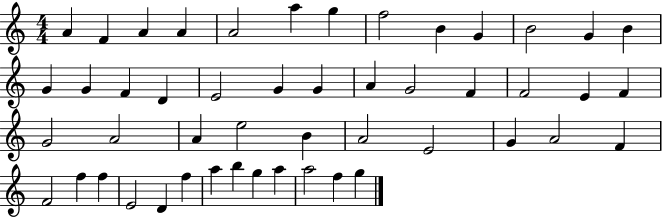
{
  \clef treble
  \numericTimeSignature
  \time 4/4
  \key c \major
  a'4 f'4 a'4 a'4 | a'2 a''4 g''4 | f''2 b'4 g'4 | b'2 g'4 b'4 | \break g'4 g'4 f'4 d'4 | e'2 g'4 g'4 | a'4 g'2 f'4 | f'2 e'4 f'4 | \break g'2 a'2 | a'4 e''2 b'4 | a'2 e'2 | g'4 a'2 f'4 | \break f'2 f''4 f''4 | e'2 d'4 f''4 | a''4 b''4 g''4 a''4 | a''2 f''4 g''4 | \break \bar "|."
}